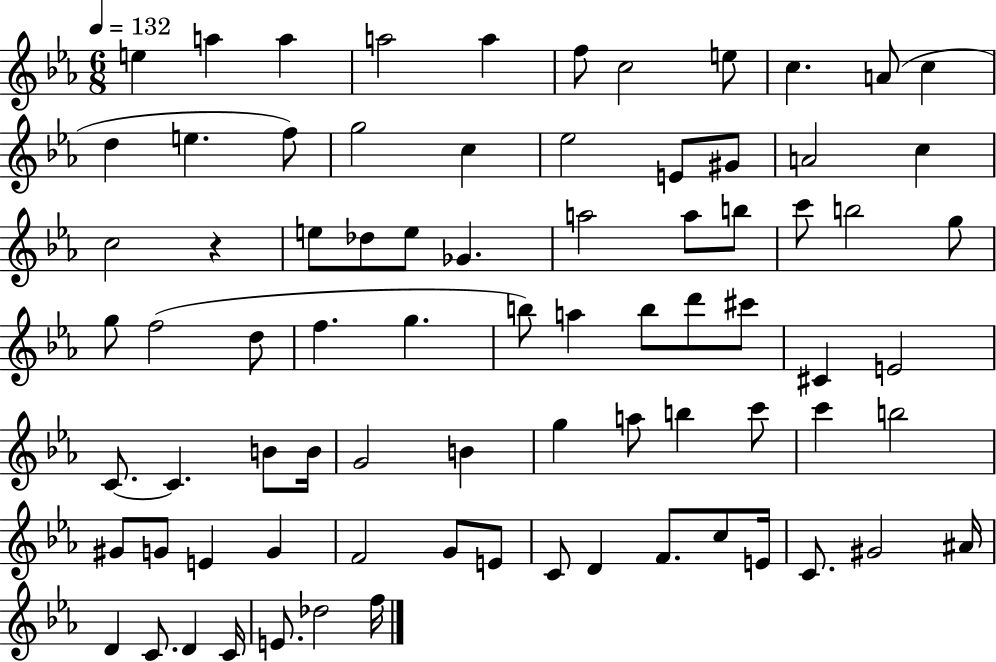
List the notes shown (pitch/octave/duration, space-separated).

E5/q A5/q A5/q A5/h A5/q F5/e C5/h E5/e C5/q. A4/e C5/q D5/q E5/q. F5/e G5/h C5/q Eb5/h E4/e G#4/e A4/h C5/q C5/h R/q E5/e Db5/e E5/e Gb4/q. A5/h A5/e B5/e C6/e B5/h G5/e G5/e F5/h D5/e F5/q. G5/q. B5/e A5/q B5/e D6/e C#6/e C#4/q E4/h C4/e. C4/q. B4/e B4/s G4/h B4/q G5/q A5/e B5/q C6/e C6/q B5/h G#4/e G4/e E4/q G4/q F4/h G4/e E4/e C4/e D4/q F4/e. C5/e E4/s C4/e. G#4/h A#4/s D4/q C4/e. D4/q C4/s E4/e. Db5/h F5/s